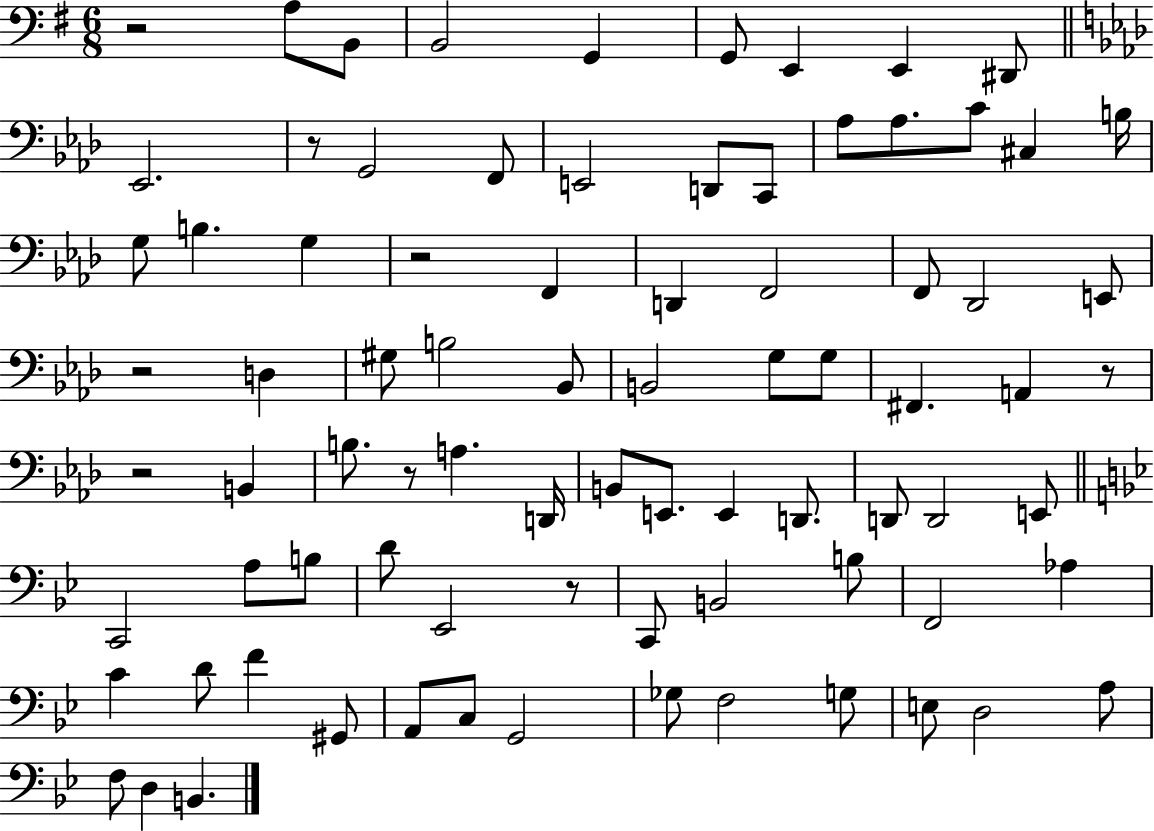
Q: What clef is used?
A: bass